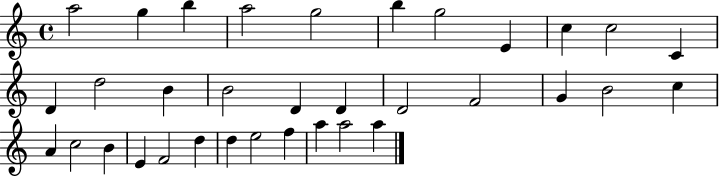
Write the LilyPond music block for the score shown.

{
  \clef treble
  \time 4/4
  \defaultTimeSignature
  \key c \major
  a''2 g''4 b''4 | a''2 g''2 | b''4 g''2 e'4 | c''4 c''2 c'4 | \break d'4 d''2 b'4 | b'2 d'4 d'4 | d'2 f'2 | g'4 b'2 c''4 | \break a'4 c''2 b'4 | e'4 f'2 d''4 | d''4 e''2 f''4 | a''4 a''2 a''4 | \break \bar "|."
}